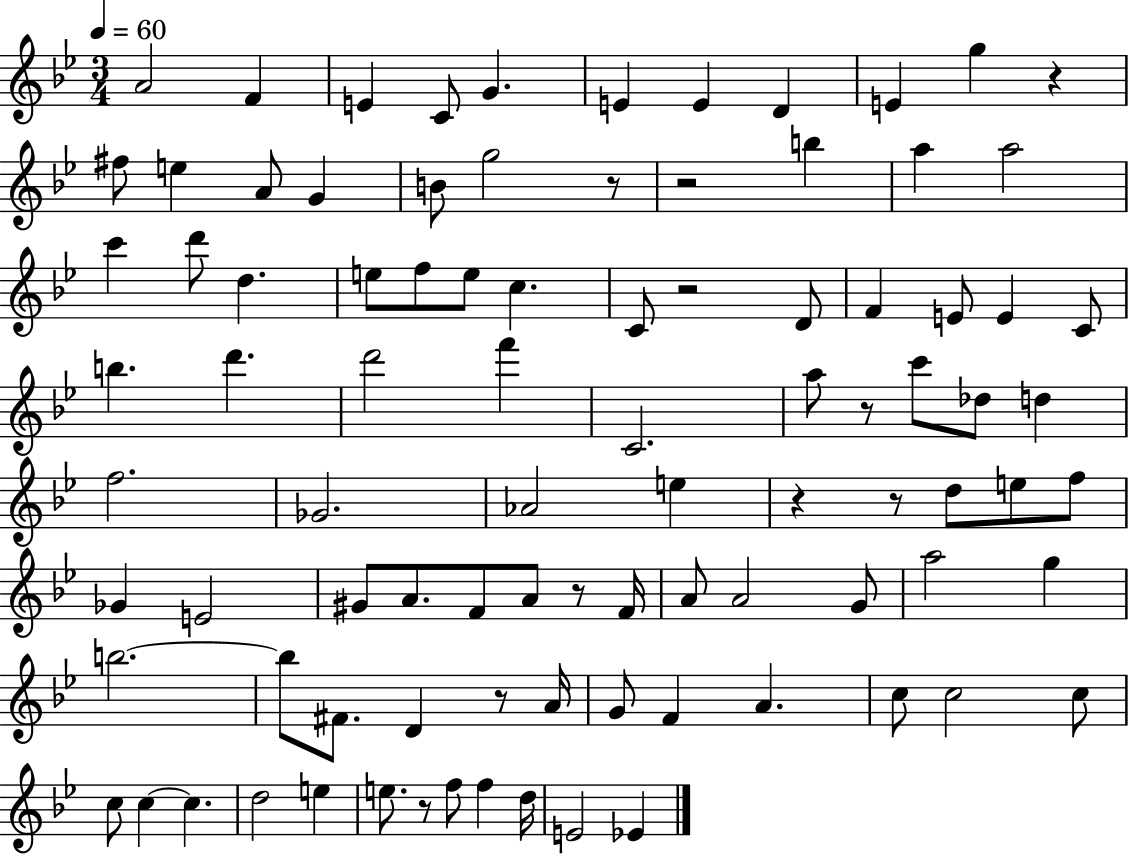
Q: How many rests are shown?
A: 10